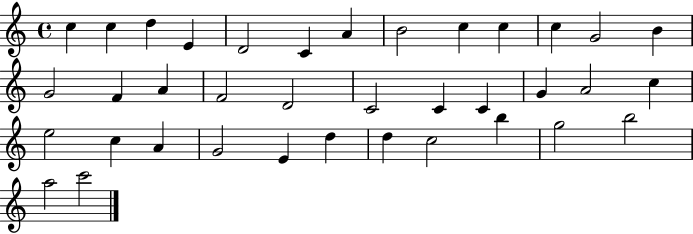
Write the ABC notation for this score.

X:1
T:
M:C
L:1/8
K:C
c2 c2 d2 E2 | D4 C2 A2 | B4 c2 c2 | c2 G4 B2 |
G4 F2 A2 | F4 D4 | C4 C2 C2 | G2 A4 c2 |
e4 c2 A2 | G4 E2 d2 | d2 c4 b2 | g4 b4 |
a4 c'4 |]